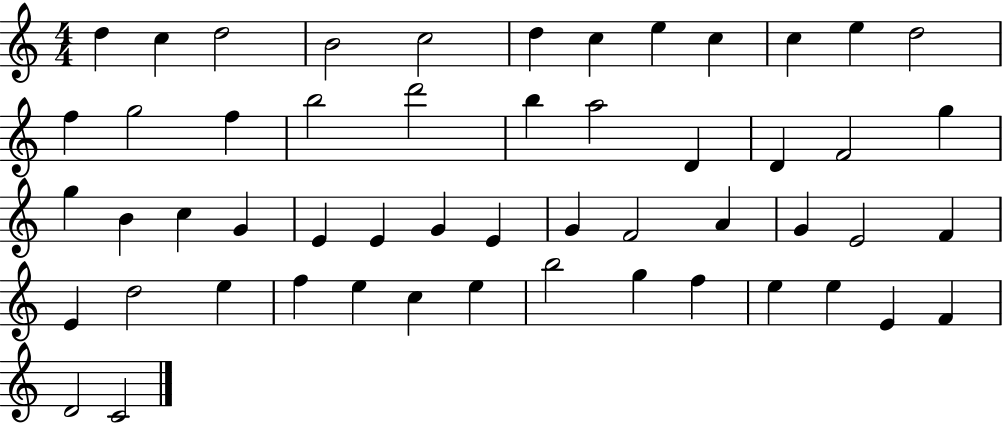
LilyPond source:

{
  \clef treble
  \numericTimeSignature
  \time 4/4
  \key c \major
  d''4 c''4 d''2 | b'2 c''2 | d''4 c''4 e''4 c''4 | c''4 e''4 d''2 | \break f''4 g''2 f''4 | b''2 d'''2 | b''4 a''2 d'4 | d'4 f'2 g''4 | \break g''4 b'4 c''4 g'4 | e'4 e'4 g'4 e'4 | g'4 f'2 a'4 | g'4 e'2 f'4 | \break e'4 d''2 e''4 | f''4 e''4 c''4 e''4 | b''2 g''4 f''4 | e''4 e''4 e'4 f'4 | \break d'2 c'2 | \bar "|."
}